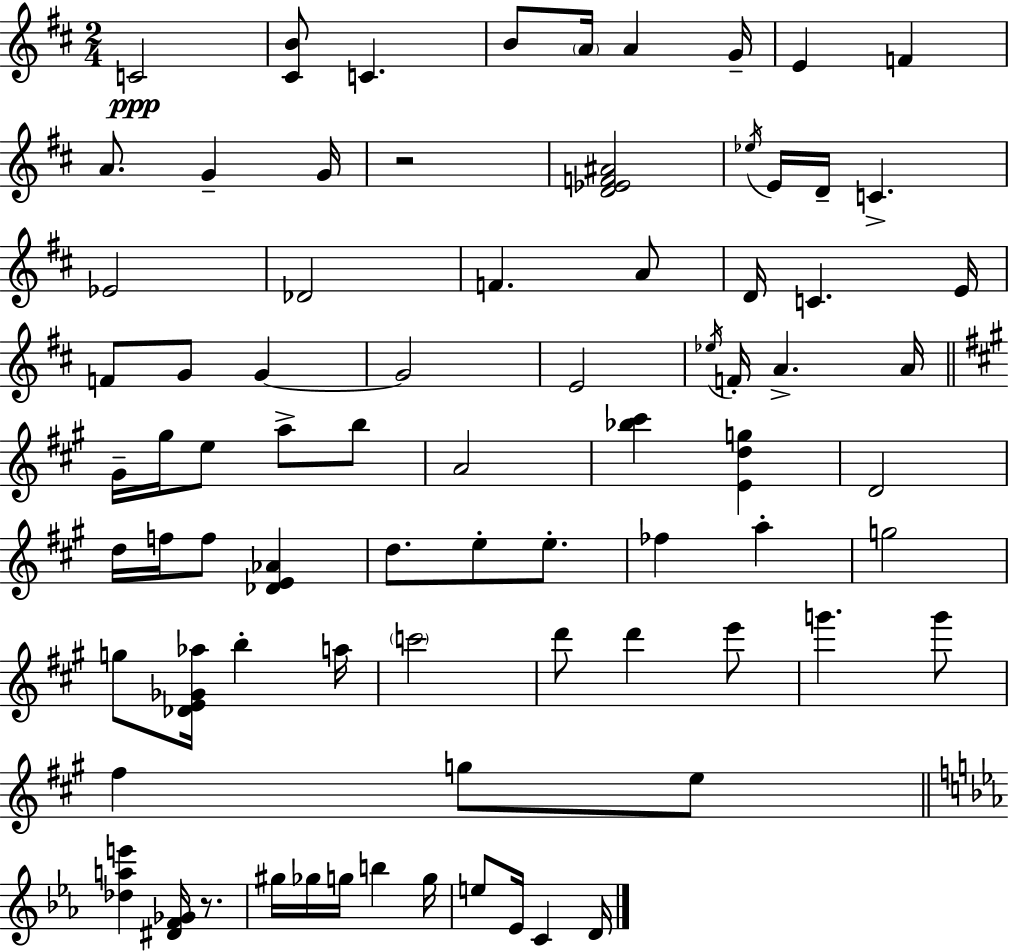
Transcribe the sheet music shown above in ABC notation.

X:1
T:
M:2/4
L:1/8
K:D
!ppp!=C4 | [CB] =C3 | B A/2 A2 !tenuto!G/2 | E2 =F2 |
A3/2 !tenuto!G2 G/2 | z4 | [D_E=F^A]4 | {/_e/2} =E/2 !tenuto!D/2 !accent!=C3 |
_E4 | _D4 | =F3 A | D/2 =C3 E/2 |
=F G G2- | G4 | E4 | {/_e/2} .=F/2 !accent!A3 A/2 ||
K:A
!tenuto!G/2 g/2 e !accent!a b | A4 | [_bc']2 [Ed=g]2 | D4 |
d/2 =f/2 =f [_DE_A]2 | d3/2 .e .e3/2 | _f2 .a2 | =g4 |
=g [_DE_G_a]/2 .b2 =a/2 | =c'4 | d' d'2 e' | =g'3 =g' |
f2 =g e ||
K:Eb
[_d=a=e']2 [^DF_G]/2 z3/2 | ^g/2 _g/2 =g/2 =b2 =g/2 | =e _E/2 C2 D/2 |]